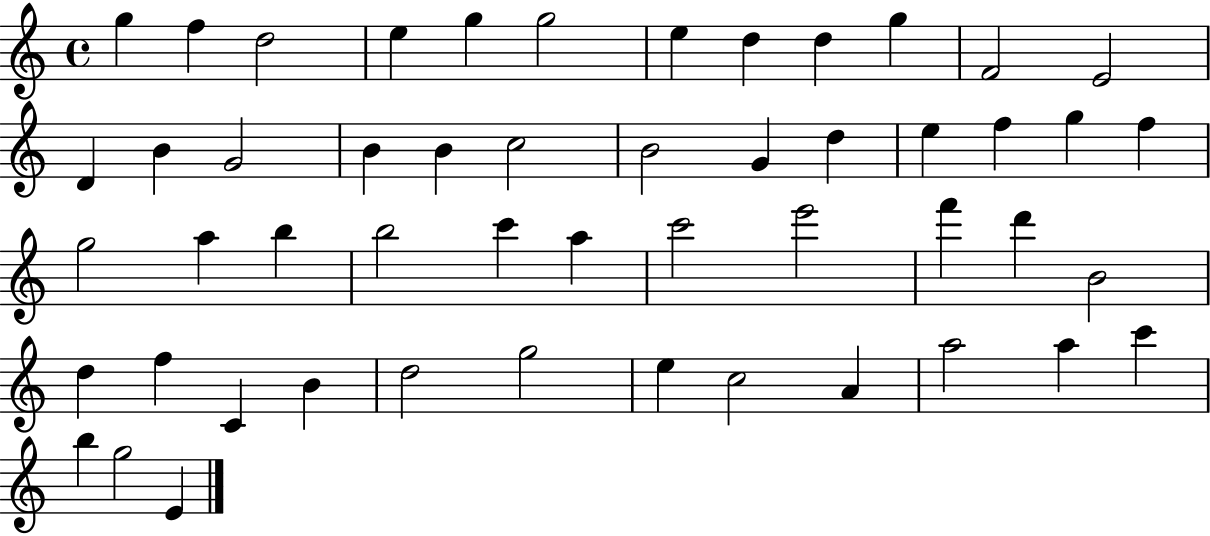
G5/q F5/q D5/h E5/q G5/q G5/h E5/q D5/q D5/q G5/q F4/h E4/h D4/q B4/q G4/h B4/q B4/q C5/h B4/h G4/q D5/q E5/q F5/q G5/q F5/q G5/h A5/q B5/q B5/h C6/q A5/q C6/h E6/h F6/q D6/q B4/h D5/q F5/q C4/q B4/q D5/h G5/h E5/q C5/h A4/q A5/h A5/q C6/q B5/q G5/h E4/q